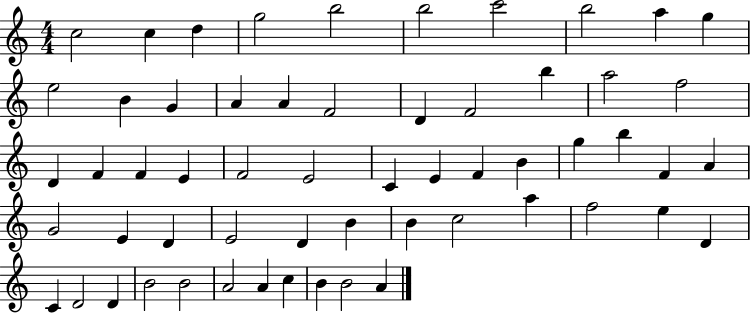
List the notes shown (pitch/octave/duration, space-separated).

C5/h C5/q D5/q G5/h B5/h B5/h C6/h B5/h A5/q G5/q E5/h B4/q G4/q A4/q A4/q F4/h D4/q F4/h B5/q A5/h F5/h D4/q F4/q F4/q E4/q F4/h E4/h C4/q E4/q F4/q B4/q G5/q B5/q F4/q A4/q G4/h E4/q D4/q E4/h D4/q B4/q B4/q C5/h A5/q F5/h E5/q D4/q C4/q D4/h D4/q B4/h B4/h A4/h A4/q C5/q B4/q B4/h A4/q